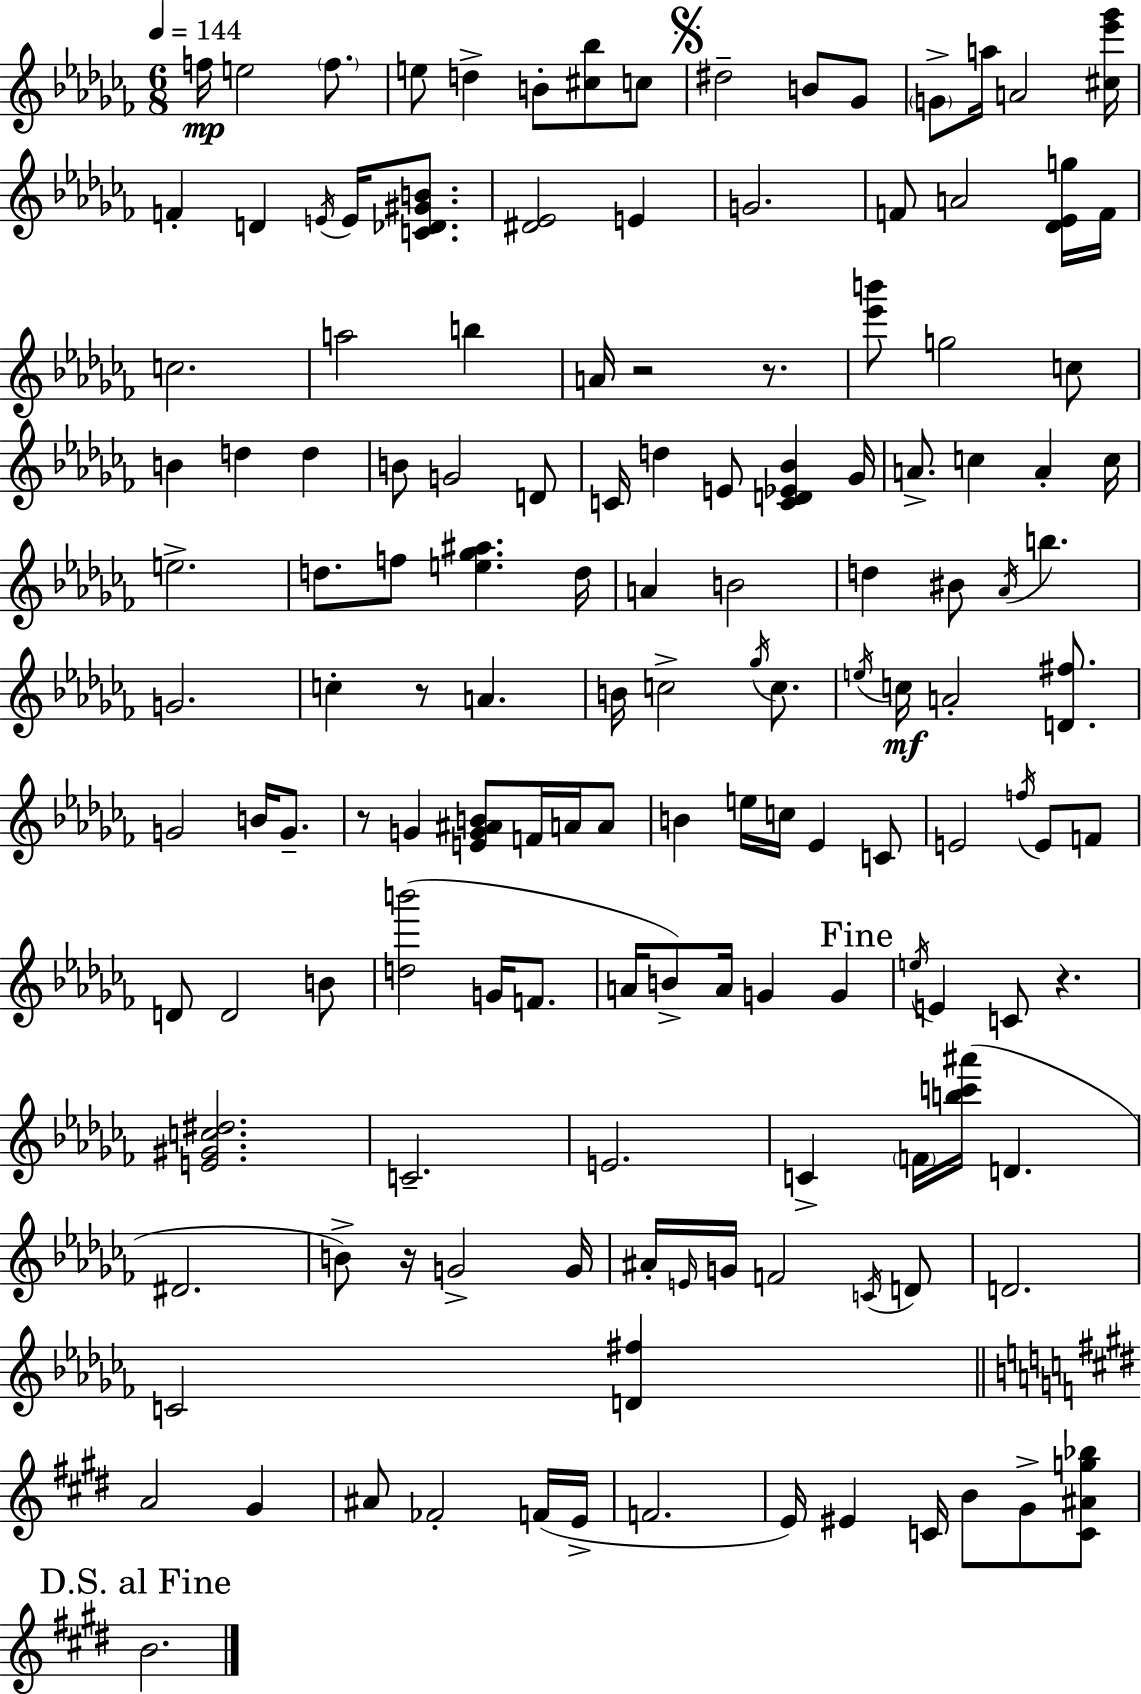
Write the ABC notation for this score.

X:1
T:
M:6/8
L:1/8
Q:1/4=144
K:Abm
!mp!=f/2 =e4 =f3/2 | =e !accent!=d2 .=B [^c_b] =c !segno!| !tenuto!^d4 =B G | !accent!=G =a/2 =A4 [^ce'_g']/2 |
.=F2 =D2 {/=E/2} =E/2 [=C_D^G=B]3/2 | [^DE]4 =E2 | =G6 | =F =A4 [DE=g]/2 =F/2 |
=c6 | =a4 =b2 | =A/2 z4 z3/2 | [e'=b'] =g4 =c |
=B2 =d2 =d2 | =B =G4 =D | =C/2 =d2 =E [=C=D_EB]2 G/2 | !accent!=A3/2 =c2 .=A2 =c/2 |
!accent!=e6 | =d3/2 =f [=eg^a]3 =d/2 | =A2 =B4 | =d2 ^B {/A/2} =b3 |
=G6 | .=c2 z =A3 | =B/2 !accent!=c4 {/g/2} =c3/2 | {/=e/2} !mf!=c/2 .=A4 [=D^f]3/2 |
=G4 =B/2 !tenuto!=G3/2 | z =G2 [=E=G^A=B] =F/2 =A/2 =A | =B2 =e/2 =c/2 _E2 =C | =E4 {/=f/2} =E =F |
=D =D4 =B | ([=d=b']4 =G/2 =F3/2 | =A/2 !accent!=B) =A/2 =G2 =G2 "^Fine"| {/=e/2} =E2 =C z3 |
[=E^G=c^d]6 | !tenuto!=C6 | =E6 | !accent!=C2 =F/2 ([=b=c'^a']/2 =D3 |
^D6 | !accent!=B) z/2 !accent!=G4 =G/2 | .^A/2 {=E/2} =G/2 =F4 {/=C/2} =D | =D6 |
=C4 [=D^f]2 ||
K:E
A4 G2 | ^A ._F4 (=F/2 !accent!E/2 | =F6 | E/2) ^E2 =C/2 B !accent!G [=C^A=g_b] |
B6 "^D.S. al Fine"|]